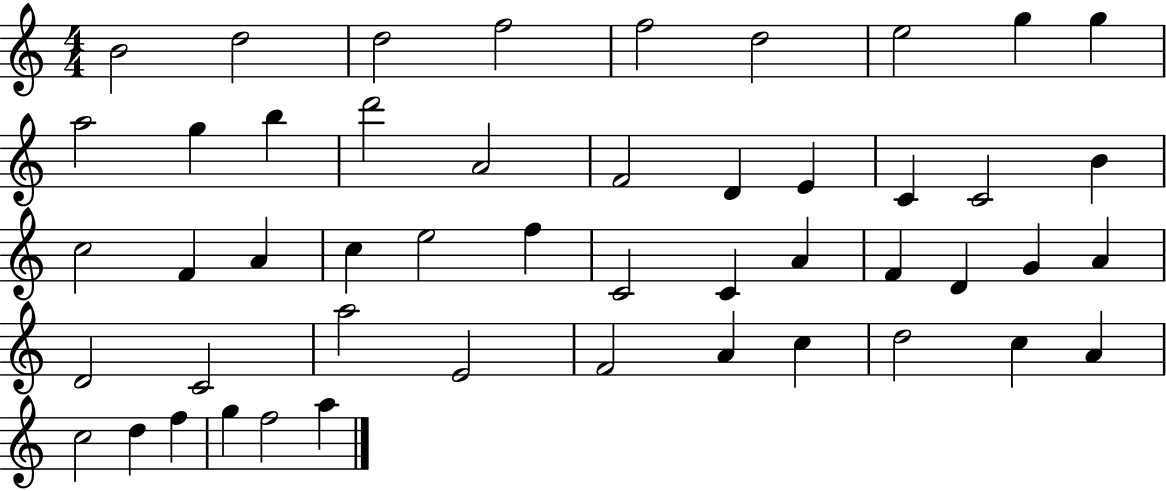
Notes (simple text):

B4/h D5/h D5/h F5/h F5/h D5/h E5/h G5/q G5/q A5/h G5/q B5/q D6/h A4/h F4/h D4/q E4/q C4/q C4/h B4/q C5/h F4/q A4/q C5/q E5/h F5/q C4/h C4/q A4/q F4/q D4/q G4/q A4/q D4/h C4/h A5/h E4/h F4/h A4/q C5/q D5/h C5/q A4/q C5/h D5/q F5/q G5/q F5/h A5/q